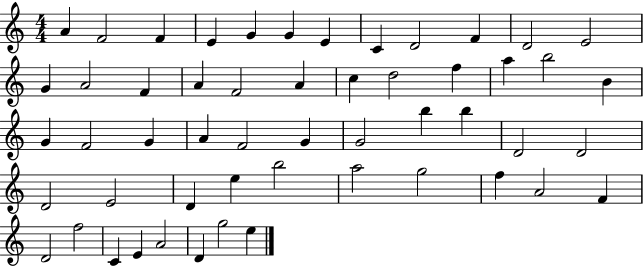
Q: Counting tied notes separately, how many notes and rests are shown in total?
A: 53